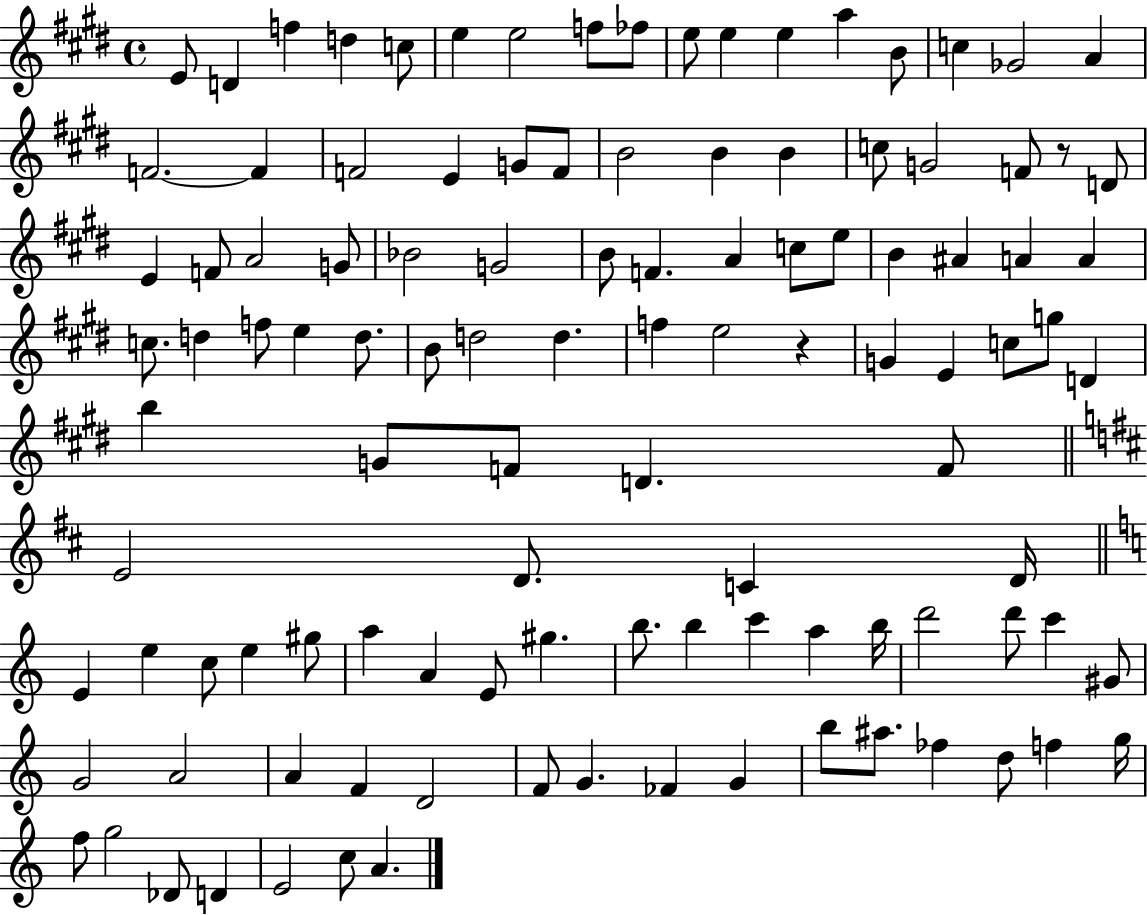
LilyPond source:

{
  \clef treble
  \time 4/4
  \defaultTimeSignature
  \key e \major
  e'8 d'4 f''4 d''4 c''8 | e''4 e''2 f''8 fes''8 | e''8 e''4 e''4 a''4 b'8 | c''4 ges'2 a'4 | \break f'2.~ f'4 | f'2 e'4 g'8 f'8 | b'2 b'4 b'4 | c''8 g'2 f'8 r8 d'8 | \break e'4 f'8 a'2 g'8 | bes'2 g'2 | b'8 f'4. a'4 c''8 e''8 | b'4 ais'4 a'4 a'4 | \break c''8. d''4 f''8 e''4 d''8. | b'8 d''2 d''4. | f''4 e''2 r4 | g'4 e'4 c''8 g''8 d'4 | \break b''4 g'8 f'8 d'4. f'8 | \bar "||" \break \key d \major e'2 d'8. c'4 d'16 | \bar "||" \break \key c \major e'4 e''4 c''8 e''4 gis''8 | a''4 a'4 e'8 gis''4. | b''8. b''4 c'''4 a''4 b''16 | d'''2 d'''8 c'''4 gis'8 | \break g'2 a'2 | a'4 f'4 d'2 | f'8 g'4. fes'4 g'4 | b''8 ais''8. fes''4 d''8 f''4 g''16 | \break f''8 g''2 des'8 d'4 | e'2 c''8 a'4. | \bar "|."
}